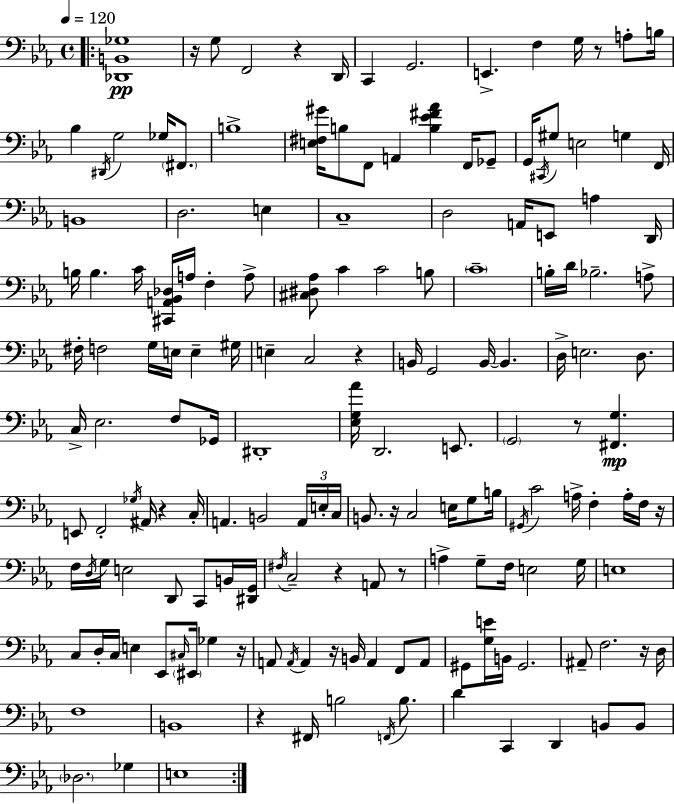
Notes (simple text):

[Db2,B2,Gb3]/w R/s G3/e F2/h R/q D2/s C2/q G2/h. E2/q. F3/q G3/s R/e A3/e B3/s Bb3/q {D#2/s} G3/h Gb3/s F#2/e. B3/w [E3,F#3,G#4]/s B3/e F2/e A2/q [B3,Eb4,F#4,Ab4]/q F2/s Gb2/e G2/s {C#2/s} G#3/e E3/h G3/q F2/s B2/w D3/h. E3/q C3/w D3/h A2/s E2/e A3/q D2/s B3/s B3/q. C4/s [C#2,A2,Bb2,Db3]/s A3/s F3/q A3/e [C#3,D#3,Ab3]/e C4/q C4/h B3/e C4/w B3/s D4/s Bb3/h. A3/e F#3/s F3/h G3/s E3/s E3/q G#3/s E3/q C3/h R/q B2/s G2/h B2/s B2/q. D3/s E3/h. D3/e. C3/s Eb3/h. F3/e Gb2/s D#2/w [Eb3,G3,Ab4]/s D2/h. E2/e. G2/h R/e [F#2,G3]/q. E2/e F2/h {Gb3/s} A#2/s R/q C3/s A2/q. B2/h 3(A2/s E3/s C3/s) B2/e. R/s C3/h E3/s G3/e B3/s {G#2/s} C4/h A3/s F3/q A3/s F3/s R/s F3/s {D3/s} G3/s E3/h D2/e C2/e B2/s [D#2,G2]/s {F#3/s} C3/h R/q A2/e R/e A3/q G3/e F3/s E3/h G3/s E3/w C3/e D3/s C3/s E3/q Eb2/e {C#3/s} E#2/s Gb3/q R/s A2/e {A2/s} A2/q R/s B2/s A2/q F2/e A2/e G#2/e [G3,E4]/s B2/s G#2/h. A#2/e F3/h. R/s D3/s F3/w B2/w R/q F#2/s B3/h {F2/s} B3/e. D4/q C2/q D2/q B2/e B2/e Db3/h. Gb3/q E3/w